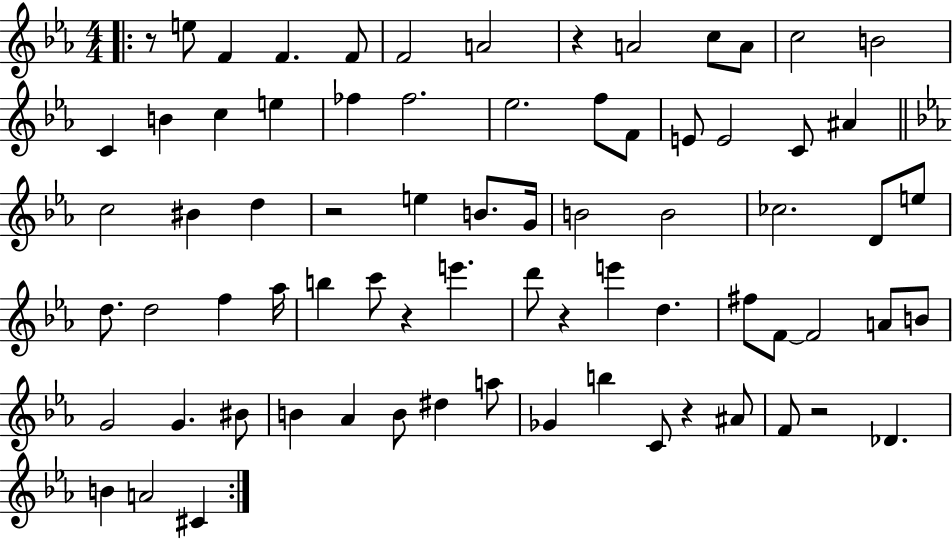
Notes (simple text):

R/e E5/e F4/q F4/q. F4/e F4/h A4/h R/q A4/h C5/e A4/e C5/h B4/h C4/q B4/q C5/q E5/q Fb5/q Fb5/h. Eb5/h. F5/e F4/e E4/e E4/h C4/e A#4/q C5/h B#4/q D5/q R/h E5/q B4/e. G4/s B4/h B4/h Cb5/h. D4/e E5/e D5/e. D5/h F5/q Ab5/s B5/q C6/e R/q E6/q. D6/e R/q E6/q D5/q. F#5/e F4/e F4/h A4/e B4/e G4/h G4/q. B#4/e B4/q Ab4/q B4/e D#5/q A5/e Gb4/q B5/q C4/e R/q A#4/e F4/e R/h Db4/q. B4/q A4/h C#4/q